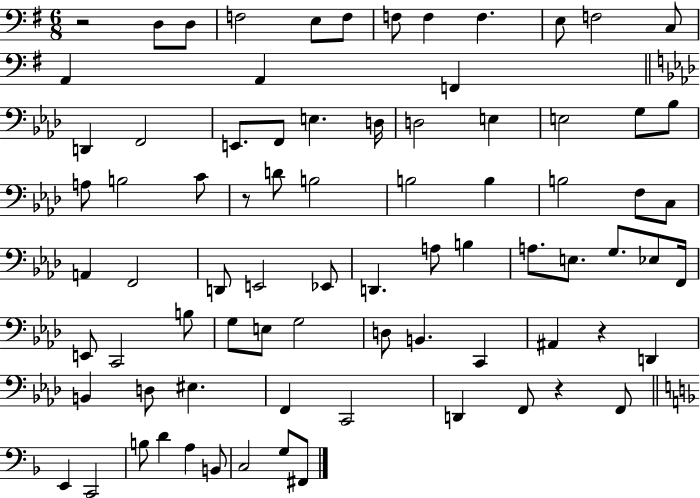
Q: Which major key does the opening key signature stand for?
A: G major